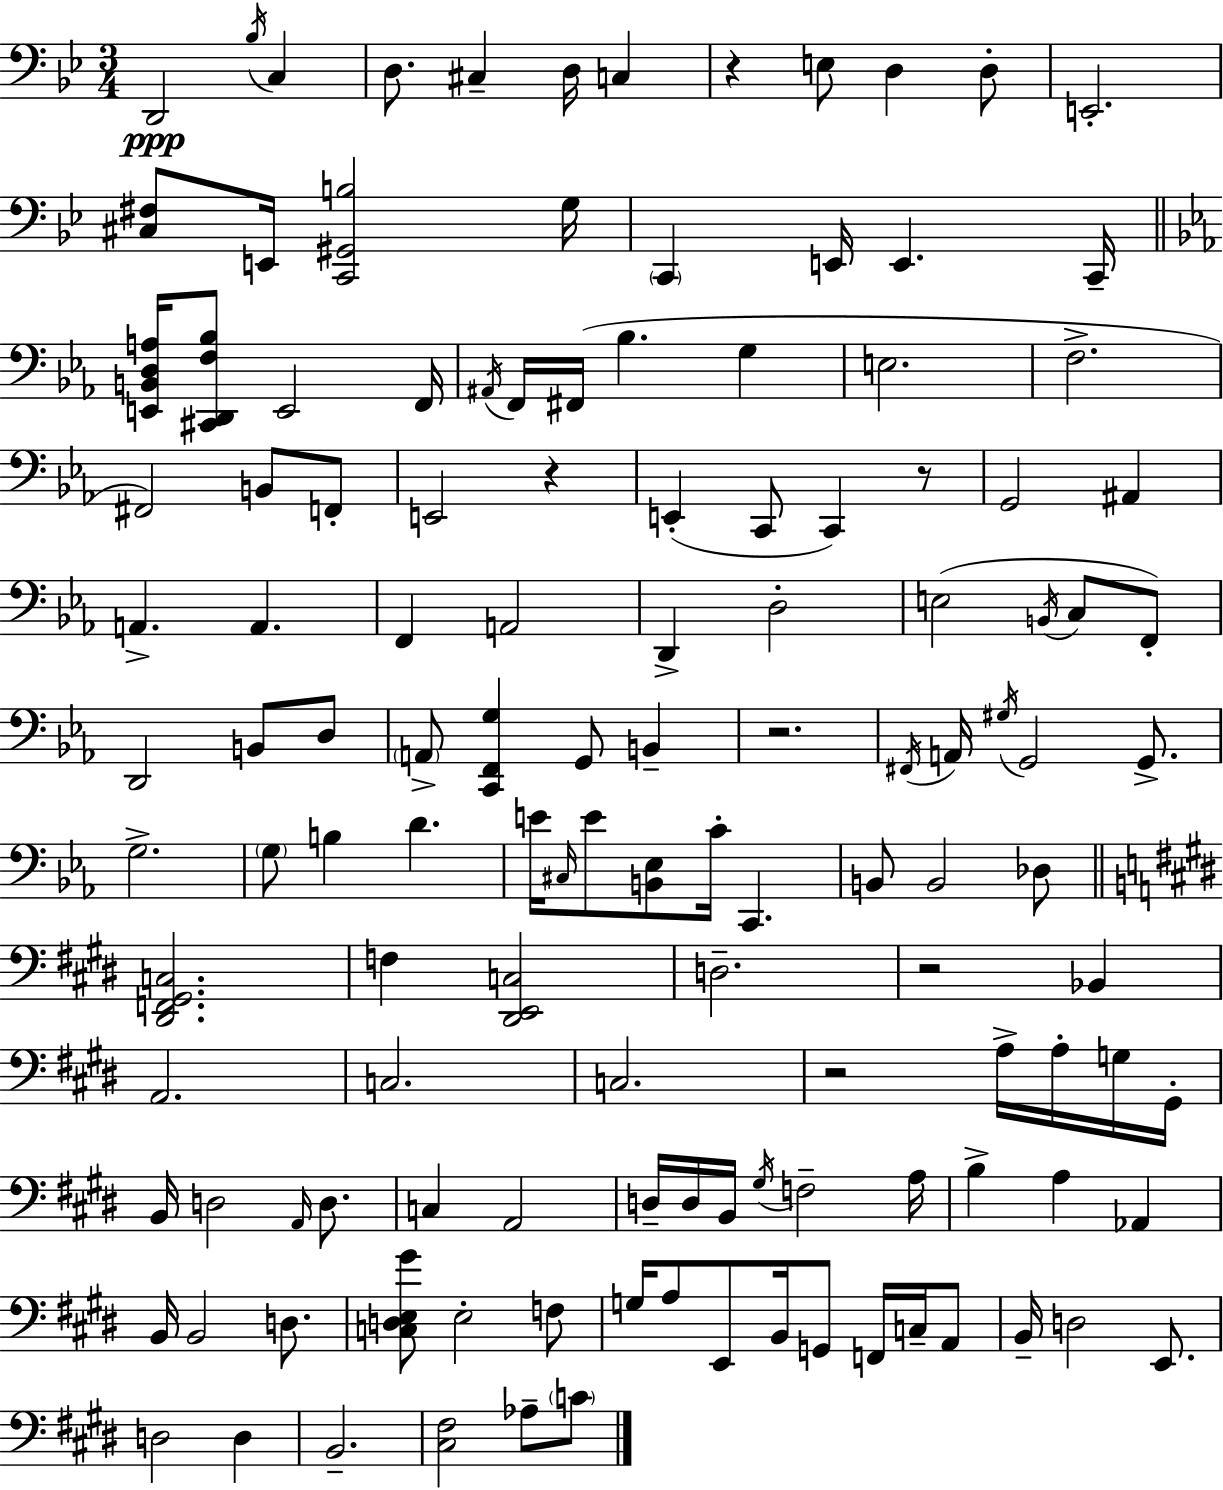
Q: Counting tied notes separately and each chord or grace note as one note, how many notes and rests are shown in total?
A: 130